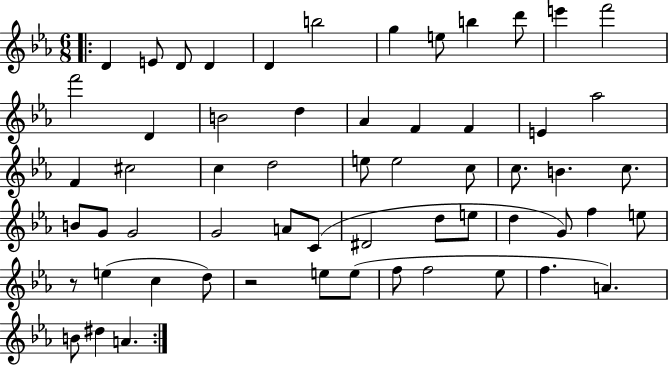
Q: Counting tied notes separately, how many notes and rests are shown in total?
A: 59